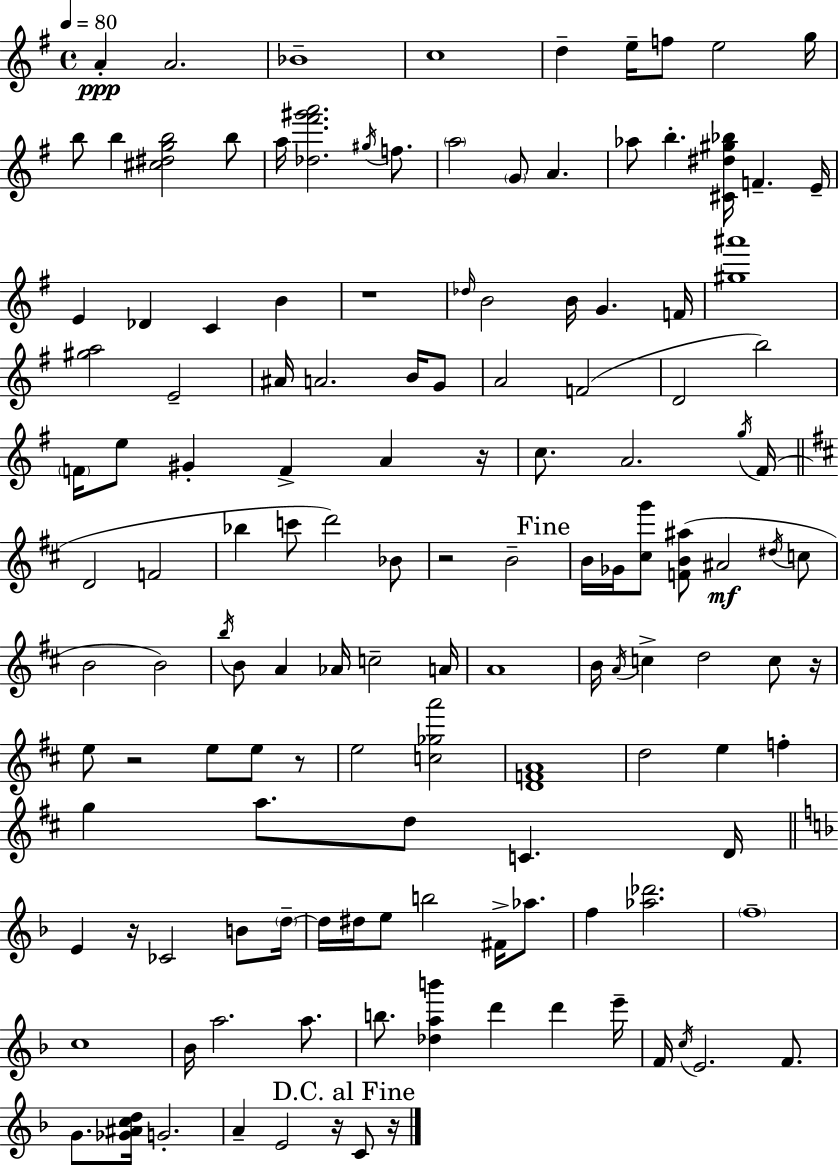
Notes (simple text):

A4/q A4/h. Bb4/w C5/w D5/q E5/s F5/e E5/h G5/s B5/e B5/q [C#5,D#5,G5,B5]/h B5/e A5/s [Db5,F#6,G#6,A6]/h. {G#5/s} F5/e. A5/h G4/e A4/q. Ab5/e B5/q. [C#4,D#5,G#5,Bb5]/s F4/q. E4/s E4/q Db4/q C4/q B4/q R/w {Db5/s} B4/h B4/s G4/q. F4/s [G#5,A#6]/w [G#5,A5]/h E4/h A#4/s A4/h. B4/s G4/e A4/h F4/h D4/h B5/h F4/s E5/e G#4/q F4/q A4/q R/s C5/e. A4/h. {G5/s} F#4/s D4/h F4/h Bb5/q C6/e D6/h Bb4/e R/h B4/h B4/s Gb4/s [C#5,G6]/e [F4,B4,A#5]/e A#4/h {D#5/s} C5/e B4/h B4/h {B5/s} B4/e A4/q Ab4/s C5/h A4/s A4/w B4/s {A4/s} C5/q D5/h C5/e R/s E5/e R/h E5/e E5/e R/e E5/h [C5,Gb5,A6]/h [D4,F4,A4]/w D5/h E5/q F5/q G5/q A5/e. D5/e C4/q. D4/s E4/q R/s Cb4/h B4/e D5/s D5/s D#5/s E5/e B5/h F#4/s Ab5/e. F5/q [Ab5,Db6]/h. F5/w C5/w Bb4/s A5/h. A5/e. B5/e. [Db5,A5,B6]/q D6/q D6/q E6/s F4/s {C5/s} E4/h. F4/e. G4/e. [Gb4,A#4,C5,D5]/s G4/h. A4/q E4/h R/s C4/e R/s